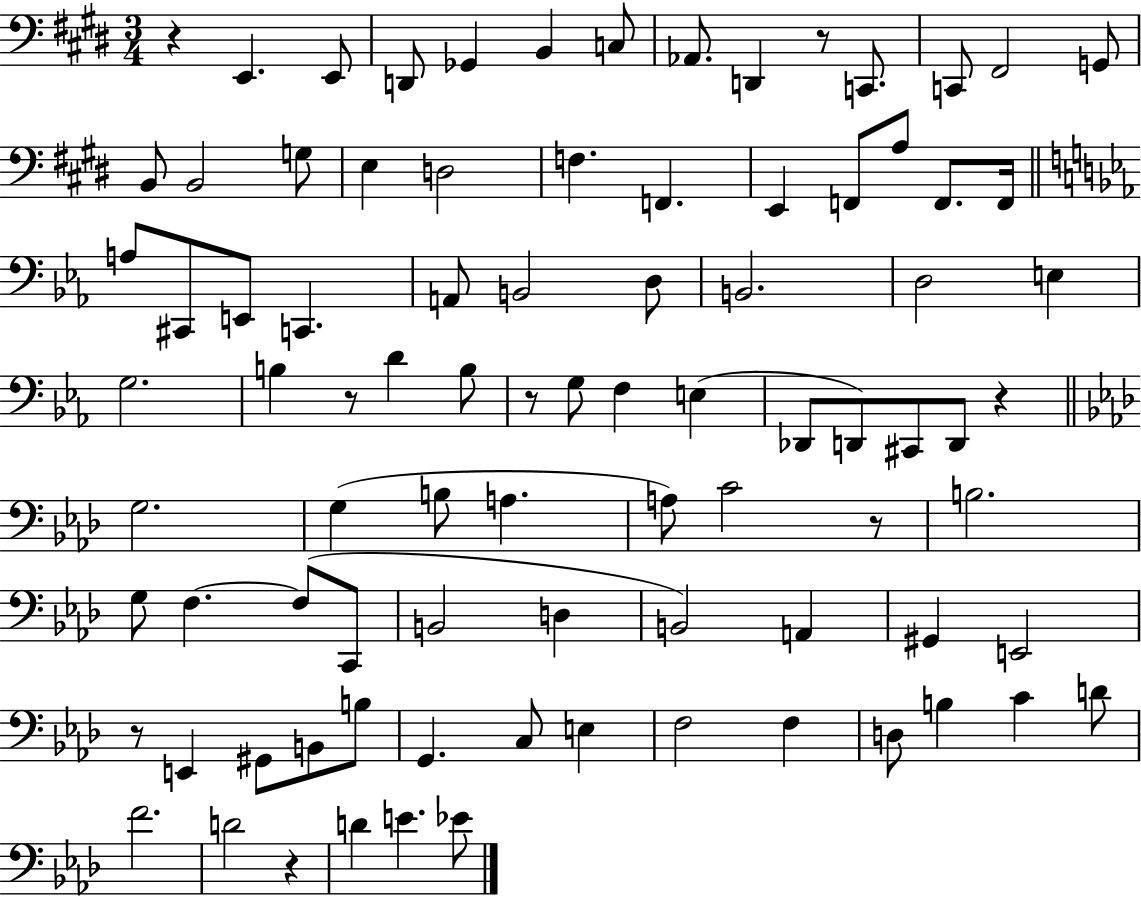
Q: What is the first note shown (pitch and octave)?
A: E2